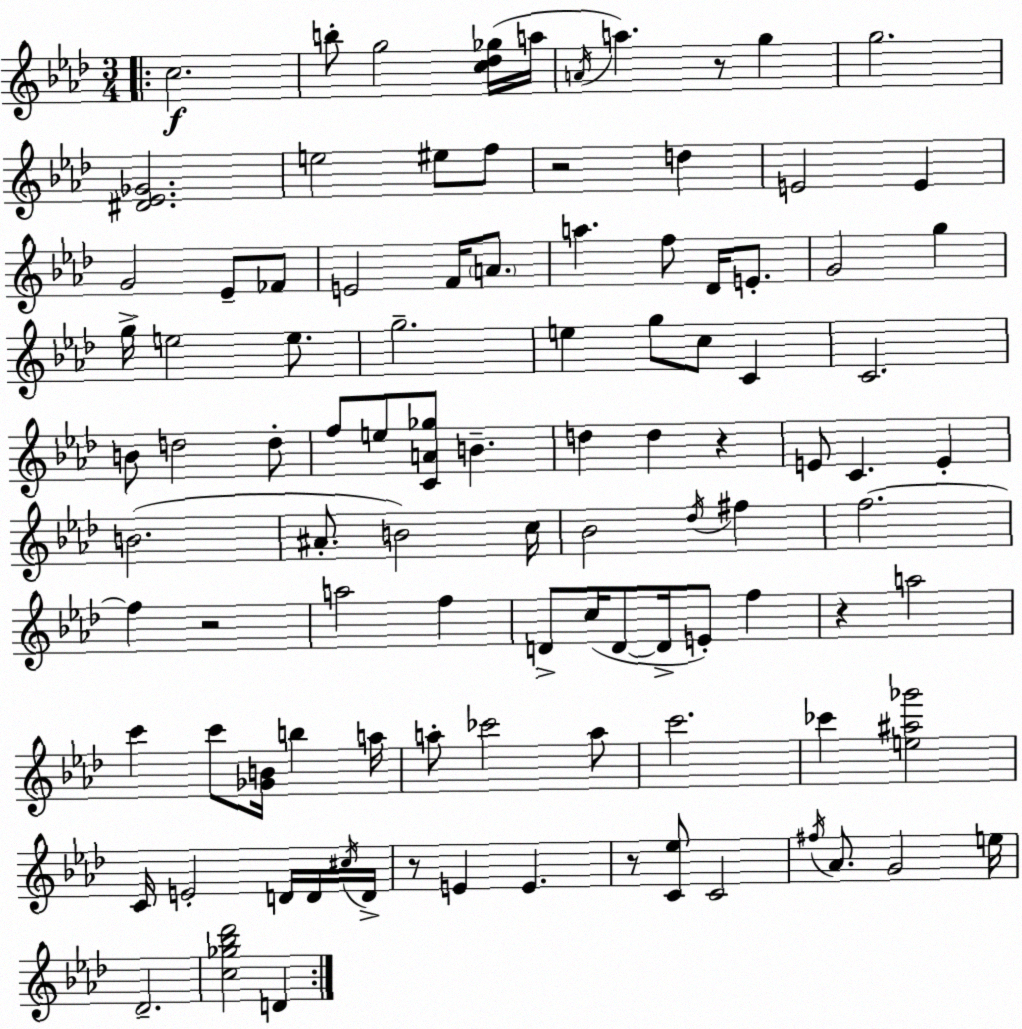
X:1
T:
M:3/4
L:1/8
K:Fm
|: !f!c6 | .=b g4 ([cd_g]/2 =a/2 | {/=A/2} =a3) z g2 | g6 |
[^DE_G]6 | =e4 ^e f | z4 =d2 | =E4 =E2 |
G4 !tenuto!E _F | =E4 F/2 =A3/2 | =a3 f D/2 .=E3/2 | G4 g2 |
!accent!g/2 =e4 =e3/2 | !tenuto!g6 | =e2 g c C2 | C6 |
=B =d4 .=d | f =e [C=A_g] !tenuto!=B3 | =d2 =d2 z2 | =E C3 .=E2 |
(=B6 | .^A3/2 =B4) c/2 | B4 {/d/2} ^f2 | f6- |
f2 z4 | =a4 f2 | !accent!=D (c/2 =D- !accent!=D/2 .=E) f2 | z2 =a4 |
c'2 c' [_G=B]/2 =b2 =a/2 | .=a _c'4 =a | c'6 | _c'2 [=e^a_g']4 |
C/2 .=E4 =D/2 =D/2 {/^c/2} !accent!=D/2 | z =E2 =E3 | z [Ce] C4 | {/^f/2} A3/2 G4 =e/2 |
!tenuto!D6 | [c_gbd']4 =D2 :|